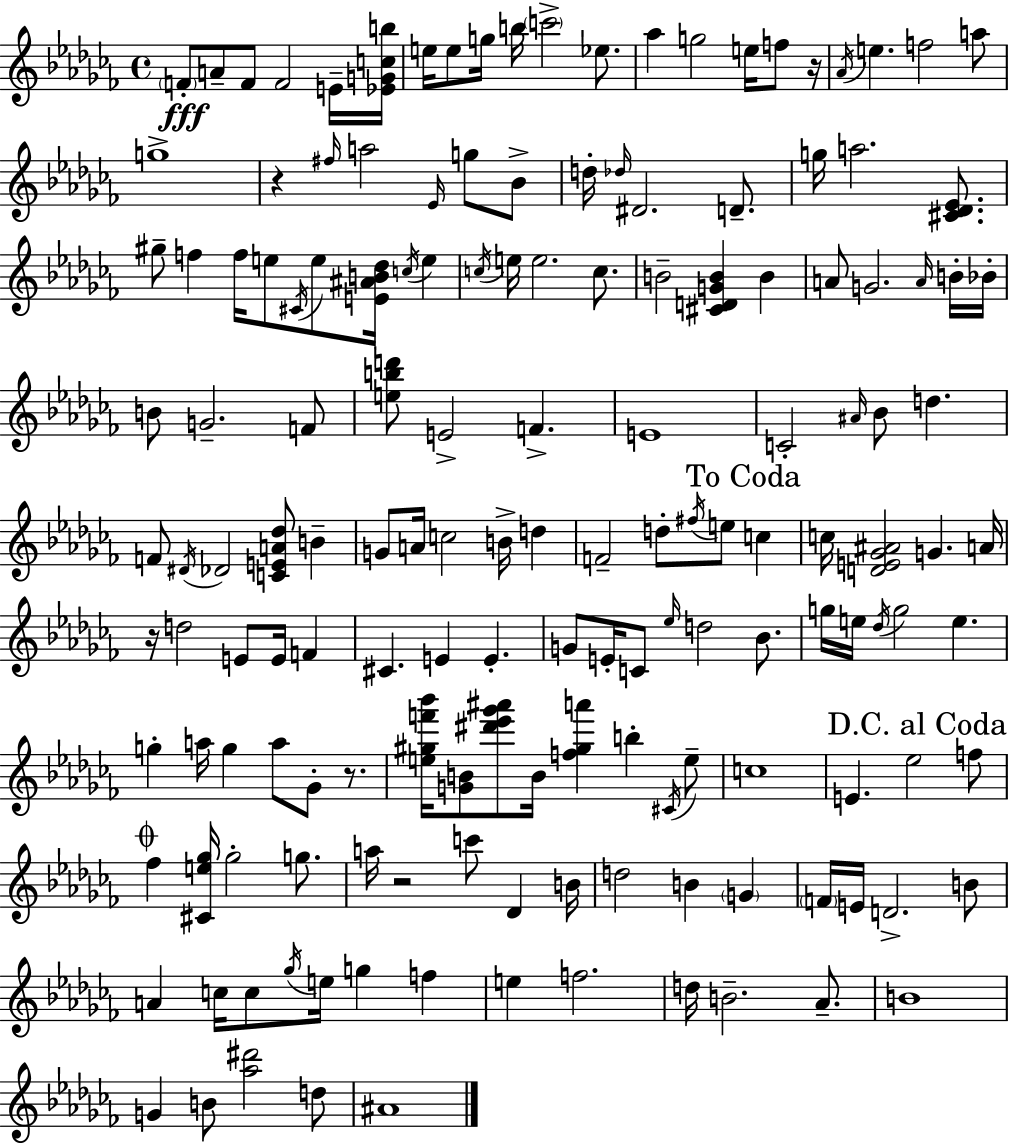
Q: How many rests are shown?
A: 5